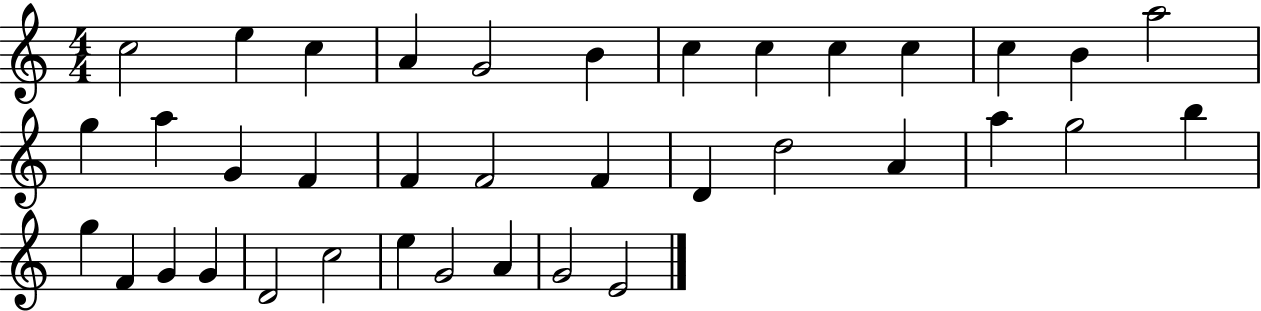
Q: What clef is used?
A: treble